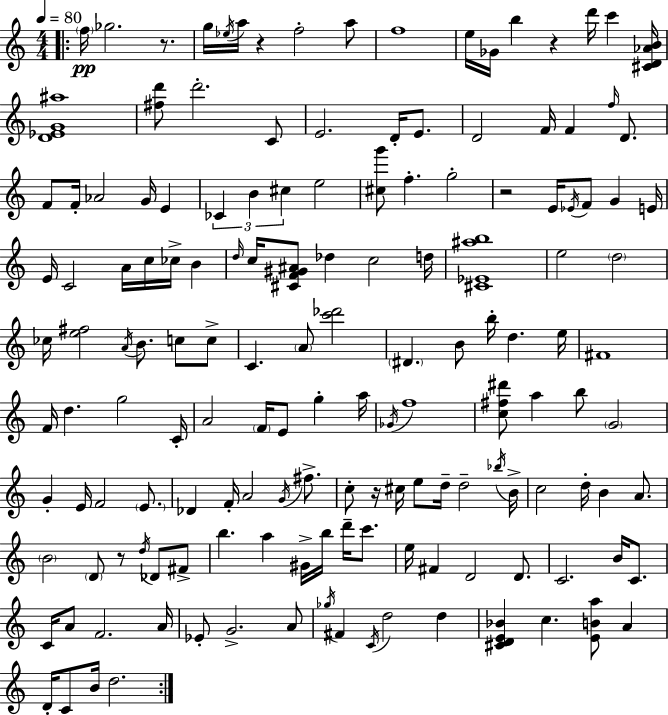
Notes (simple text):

F5/s Gb5/h. R/e. G5/s {Eb5/s} A5/s R/q F5/h A5/e F5/w E5/s Gb4/s B5/q R/q D6/s C6/q [C#4,D4,Ab4,B4]/s [D4,Eb4,G4,A#5]/w [F#5,D6]/e D6/h. C4/e E4/h. D4/s E4/e. D4/h F4/s F4/q {F5/s} D4/e. F4/e F4/s Ab4/h G4/s E4/q 3(Cb4/q B4/q C#5/q) E5/h [C#5,G6]/e F5/q. G5/h R/h E4/s {Eb4/s} F4/e G4/q E4/s E4/s C4/h A4/s C5/s Cb5/s B4/q {D5/s} C5/s [C#4,F4,G#4,A#4]/e Db5/q C5/h D5/s [C#4,Eb4,A#5,B5]/w E5/h D5/h Cb5/s [E5,F#5]/h {A4/s} B4/e. C5/e C5/e C4/q. A4/e [C6,Db6]/h D#4/q. B4/e B5/s D5/q. E5/s F#4/w F4/s D5/q. G5/h C4/s A4/h F4/s E4/e G5/q A5/s {Gb4/s} F5/w [C5,F#5,D#6]/e A5/q B5/e G4/h G4/q E4/s F4/h E4/e. Db4/q F4/s A4/h {G4/s} F#5/e. C5/e R/s C#5/s E5/e D5/s D5/h {Bb5/s} B4/s C5/h D5/s B4/q A4/e. B4/h D4/e R/e {D5/s} Db4/e F#4/e B5/q. A5/q G#4/s B5/s D6/s C6/e. E5/s F#4/q D4/h D4/e. C4/h. B4/s C4/e. C4/s A4/e F4/h. A4/s Eb4/e G4/h. A4/e {Gb5/s} F#4/q {C4/s} D5/h D5/q [C#4,D4,E4,Bb4]/q C5/q. [E4,B4,A5]/e A4/q D4/s C4/e B4/s D5/h.